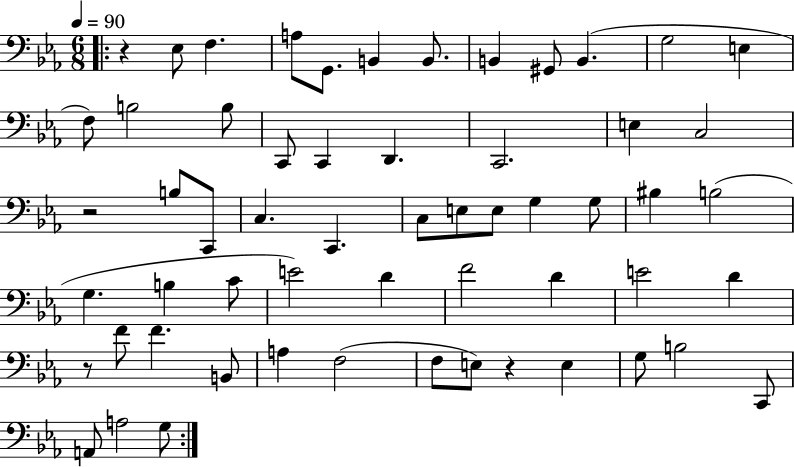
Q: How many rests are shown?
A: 4